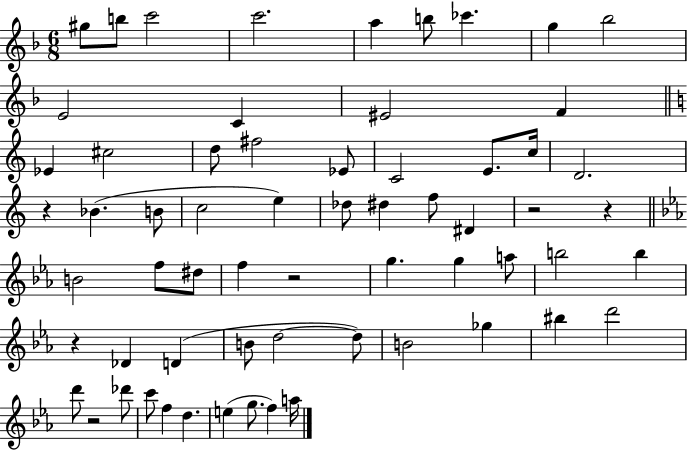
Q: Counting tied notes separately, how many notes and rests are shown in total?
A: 63